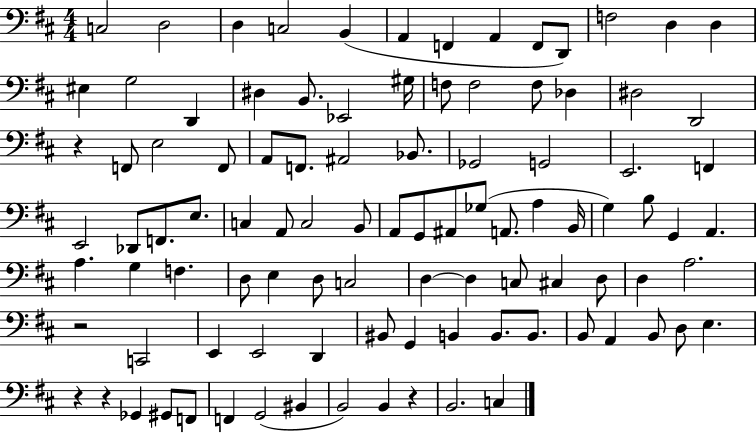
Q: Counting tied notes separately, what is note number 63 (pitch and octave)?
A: C3